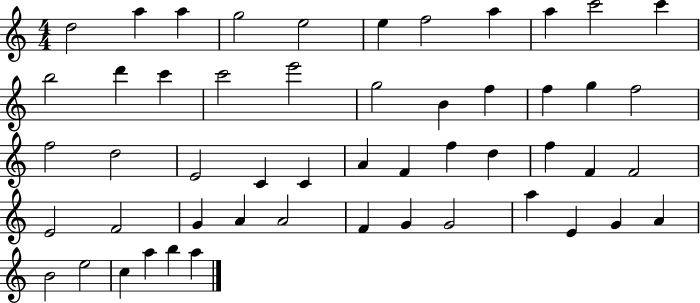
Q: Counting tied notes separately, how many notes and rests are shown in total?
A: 52